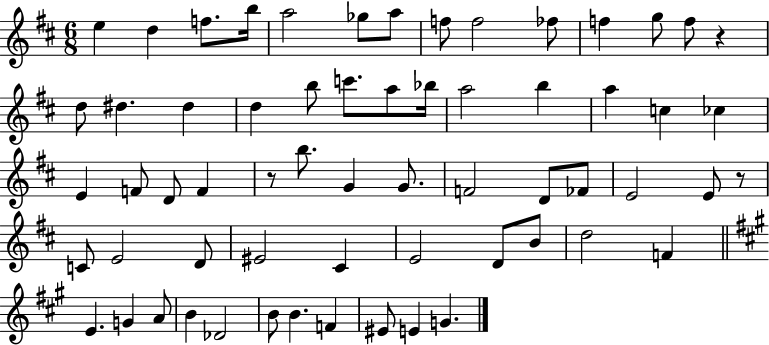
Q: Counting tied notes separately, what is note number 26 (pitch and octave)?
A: Cb5